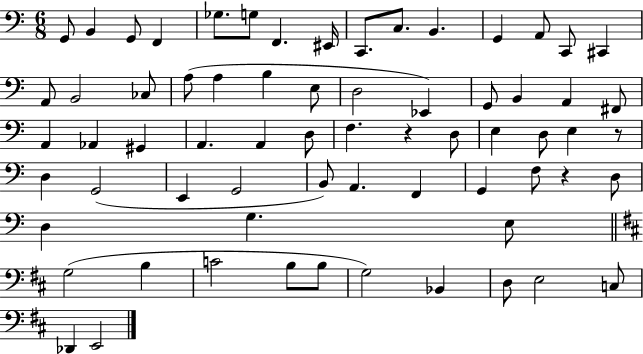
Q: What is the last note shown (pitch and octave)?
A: E2